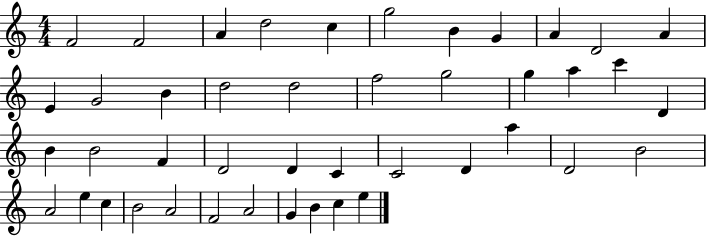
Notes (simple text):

F4/h F4/h A4/q D5/h C5/q G5/h B4/q G4/q A4/q D4/h A4/q E4/q G4/h B4/q D5/h D5/h F5/h G5/h G5/q A5/q C6/q D4/q B4/q B4/h F4/q D4/h D4/q C4/q C4/h D4/q A5/q D4/h B4/h A4/h E5/q C5/q B4/h A4/h F4/h A4/h G4/q B4/q C5/q E5/q